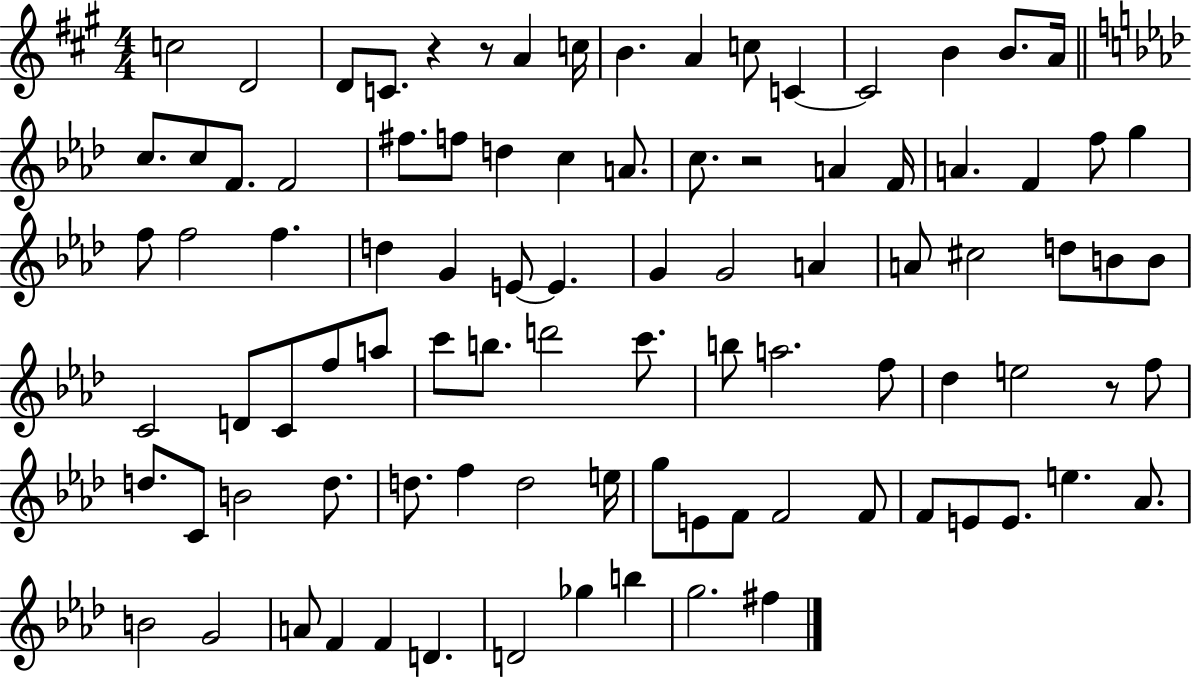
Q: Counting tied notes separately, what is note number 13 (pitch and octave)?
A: B4